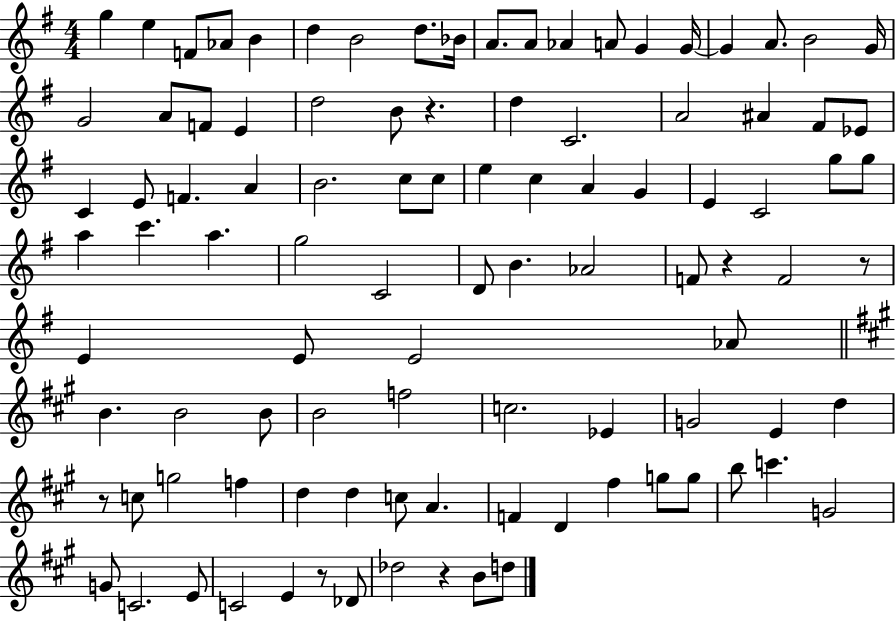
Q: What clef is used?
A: treble